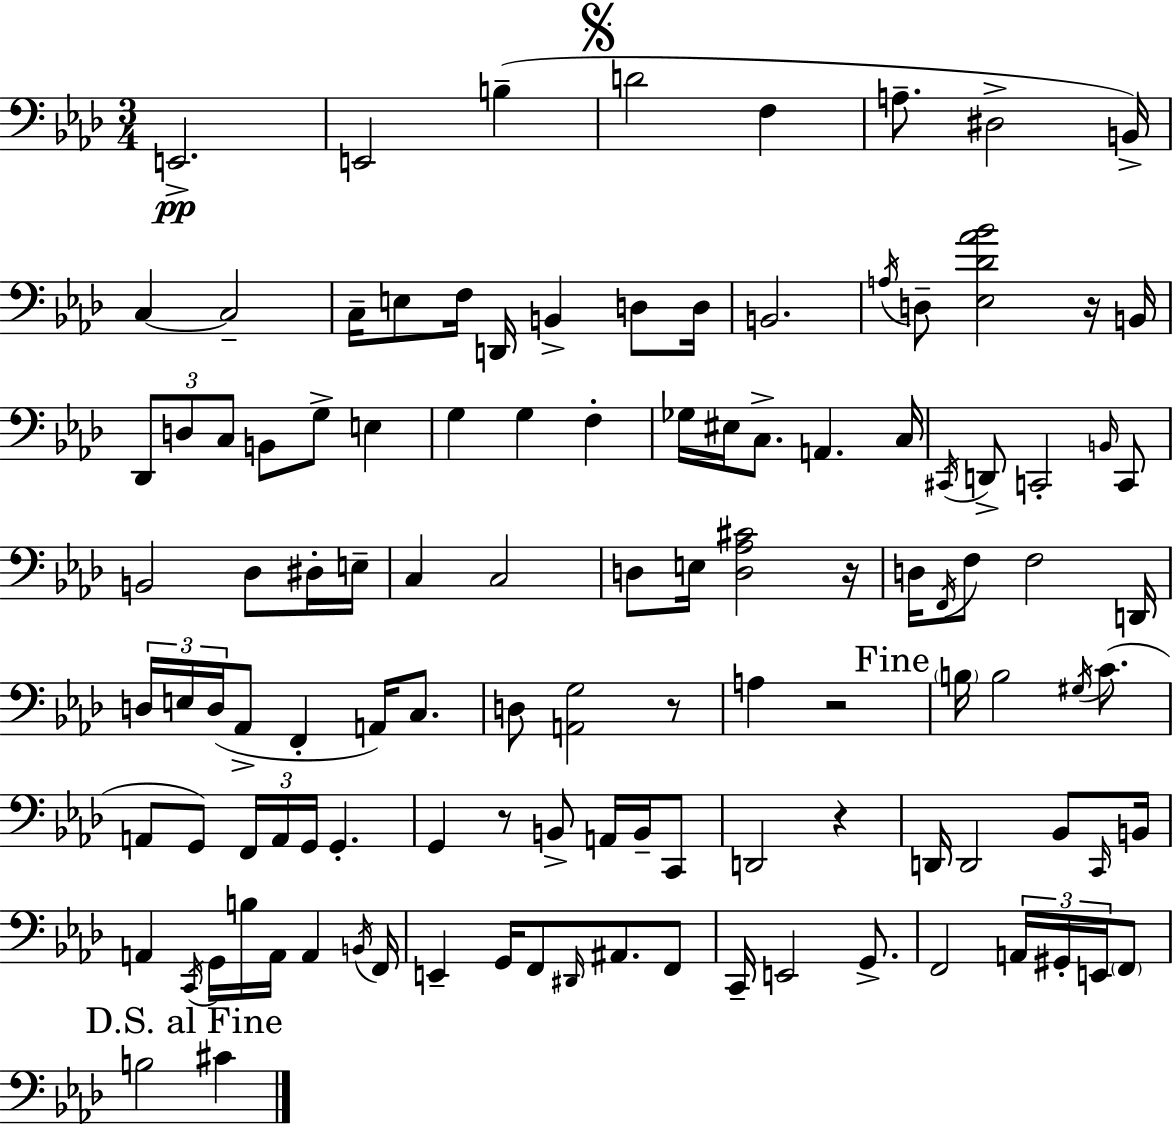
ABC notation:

X:1
T:
M:3/4
L:1/8
K:Fm clef=bass
!pp!!accent!=E,,6 | =E,,4 (!tenuto!=B,2 !segno!| =D4 F,2 | !tenuto!=A,3/2 !accent!^D,4 !accent!=B,,/2) |
C,2- !tenuto!C,4 | !tenuto!C,/2 =E, F,/2 =D,,/2 !accent!=B,,2 =D, =D,/2 | =B,,6 | {/=A,/2} !tenuto!=D, [E,_D_AB]4 z/2 =B,,/2 |
(3D,, =D, C, =B,, !accent!G, =E,2 | G,2 G,2 .F,2 | _G,/2 ^E,/2 !accent!C,3/2 =A,,3 C,/2 | {/^C,,/2} !accent!=D,, .=C,,4 {=B,,/2} =C,, |
=B,,4 D, .^D,/2 !tenuto!=E,/2 | C,2 C,4 | =D, =E,/2 [=D,A,^C]4 z/2 | =D,/2 {/F,,/2} F, F,4 =D,,/2 |
(3=D,/2 =E,/2 (=D,/2 !accent!A,, .F,,2 =A,,/2) C,3/2 | =D, [=A,,G,]4 z | =A,2 z4 "^Fine"| =B,/2 =B,4 {/^G,/2} (C3/2 |
=A,, G,,) (3F,,/2 =A,,/2 G,,/2 .G,,3 | G,,2 z !accent!=B,, =A,,/2 !tenuto!=B,,/2 C,, | =D,,4 z2 | =D,,/2 =D,,4 B,, {C,,/2} =B,,/2 |
=A,,2 {/C,,/2} G,,/2 =B,/2 =A,,/2 =A,,2 {/=B,,/2} F,,/2 | !tenuto!=E,,2 G,,/2 F,, {^D,,/2} ^A,,3/2 F,, | !tenuto!C,,/2 =E,,4 !accent!G,,3/2 | F,,4 (3=A,,/2 .^G,,/2 =E,,/2 F,, |
=B,4 ^C2 "^D.S. al Fine"|]